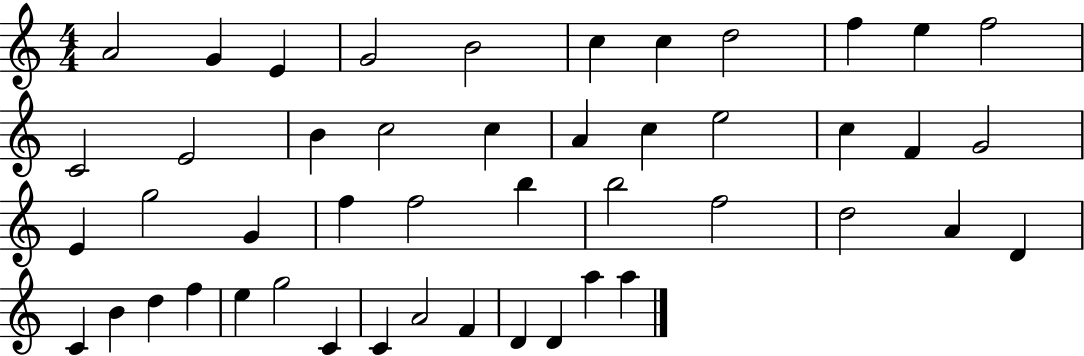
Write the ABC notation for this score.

X:1
T:
M:4/4
L:1/8
K:C
A4 G2 E2 | G4 B4 | c2 c2 d4 | f2 e2 f4 |
C4 E4 | B2 c4 c2 | A2 c2 e4 | c2 F2 G4 |
E2 g4 G2 | f2 f4 b2 | b4 f4 | d4 A2 D2 |
C2 B2 d2 f2 | e2 g4 C2 | C2 A4 F2 | D2 D2 a2 a2 |]